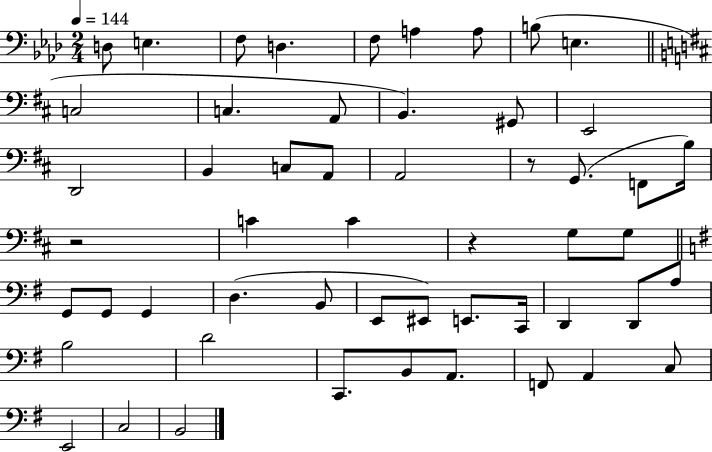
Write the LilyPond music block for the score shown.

{
  \clef bass
  \numericTimeSignature
  \time 2/4
  \key aes \major
  \tempo 4 = 144
  d8 e4. | f8 d4. | f8 a4 a8 | b8( e4. | \break \bar "||" \break \key b \minor c2 | c4. a,8 | b,4.) gis,8 | e,2 | \break d,2 | b,4 c8 a,8 | a,2 | r8 g,8.( f,8 b16) | \break r2 | c'4 c'4 | r4 g8 g8 | \bar "||" \break \key e \minor g,8 g,8 g,4 | d4.( b,8 | e,8 eis,8) e,8. c,16 | d,4 d,8 a8 | \break b2 | d'2 | c,8. b,8 a,8. | f,8 a,4 c8 | \break e,2 | c2 | b,2 | \bar "|."
}